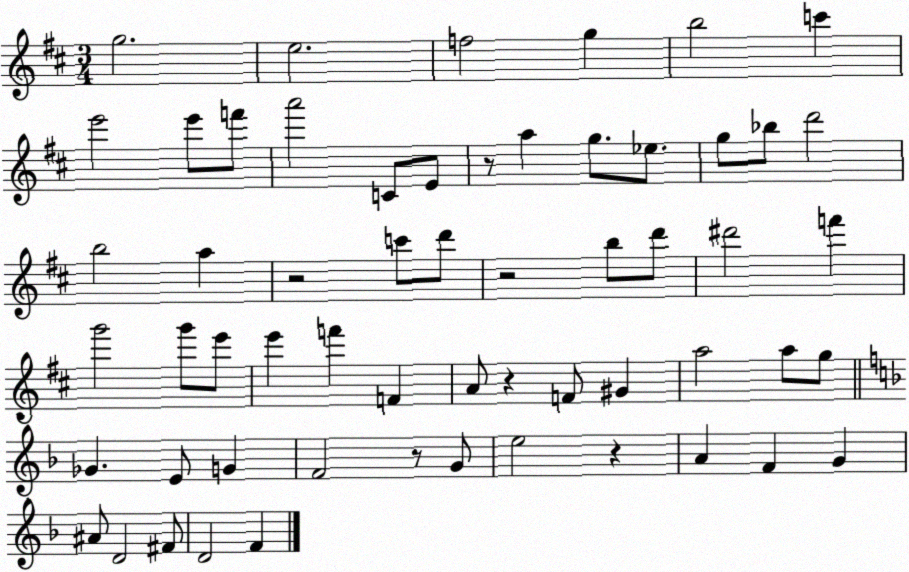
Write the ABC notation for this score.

X:1
T:
M:3/4
L:1/8
K:D
g6 | e6 | =f4 g2 | b4 =c'2 |
e'4 e' =f' | a'4 =C E | z a2 g3/2 _e3/2 | g _b d'4 |
b4 a2 | z4 =c' d' | z4 b d' | ^d'4 =f'2 |
g'4 g' e' | e'2 =f'2 =F2 | A z2 =F ^G2 | a4 a g ||
K:F
_G3 E =G2 | F4 z G | e4 z2 | A2 F2 G2 |
^A D4 ^F | D4 F2 |]